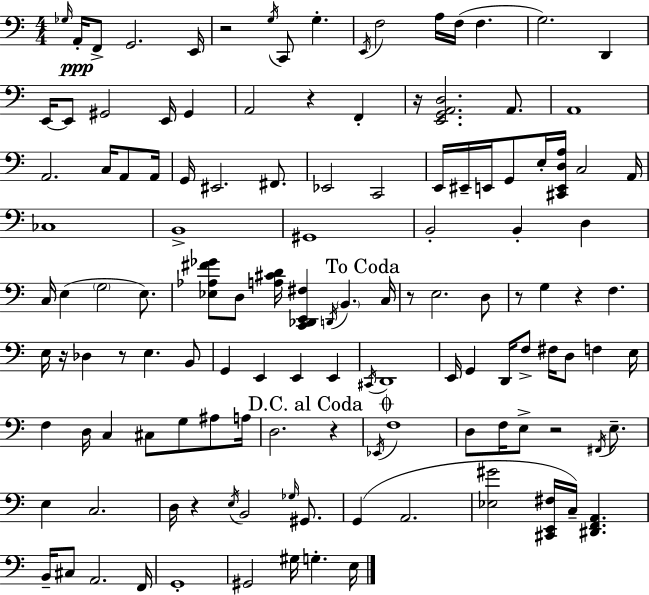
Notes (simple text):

{Gb3/s} A2/s F2/e G2/h. E2/s R/h {G3/s} C2/e G3/q. {E2/s} F3/h A3/s F3/s F3/q. G3/h. D2/q E2/s E2/e G#2/h E2/s G#2/q A2/h R/q F2/q R/s [E2,G2,A2,D3]/h. A2/e. A2/w A2/h. C3/s A2/e A2/s G2/s E#2/h. F#2/e. Eb2/h C2/h E2/s E#2/s E2/s G2/e E3/s [C#2,E2,D3,A3]/s C3/h A2/s Cb3/w B2/w G#2/w B2/h B2/q D3/q C3/s E3/q G3/h E3/e. [Eb3,Ab3,F#4,Gb4]/e D3/e [A3,C#4,D4]/s [C2,Db2,E2,F#3]/q {D2/s} B2/q. C3/s R/e E3/h. D3/e R/e G3/q R/q F3/q. E3/s R/s Db3/q R/e E3/q. B2/e G2/q E2/q E2/q E2/q {C#2/s} D2/w E2/s G2/q D2/s F3/e F#3/s D3/e F3/q E3/s F3/q D3/s C3/q C#3/e G3/e A#3/e A3/s D3/h. R/q {Eb2/s} F3/w D3/e F3/s E3/e R/h {F#2/s} E3/e. E3/q C3/h. D3/s R/q {E3/s} B2/h {Gb3/s} G#2/e. G2/q A2/h. [Eb3,G#4]/h [C#2,E2,F#3]/s C3/s [D#2,F2,A2]/q. B2/s C#3/e A2/h. F2/s G2/w G#2/h G#3/s G3/q. E3/s